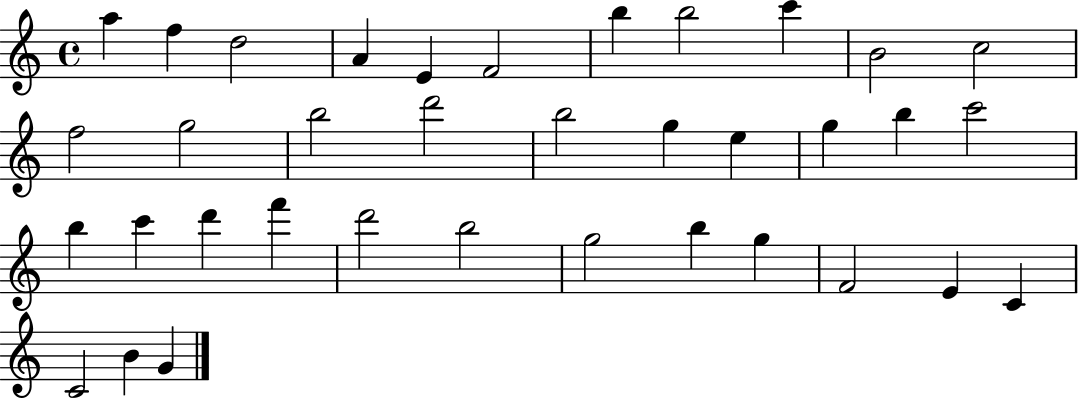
{
  \clef treble
  \time 4/4
  \defaultTimeSignature
  \key c \major
  a''4 f''4 d''2 | a'4 e'4 f'2 | b''4 b''2 c'''4 | b'2 c''2 | \break f''2 g''2 | b''2 d'''2 | b''2 g''4 e''4 | g''4 b''4 c'''2 | \break b''4 c'''4 d'''4 f'''4 | d'''2 b''2 | g''2 b''4 g''4 | f'2 e'4 c'4 | \break c'2 b'4 g'4 | \bar "|."
}